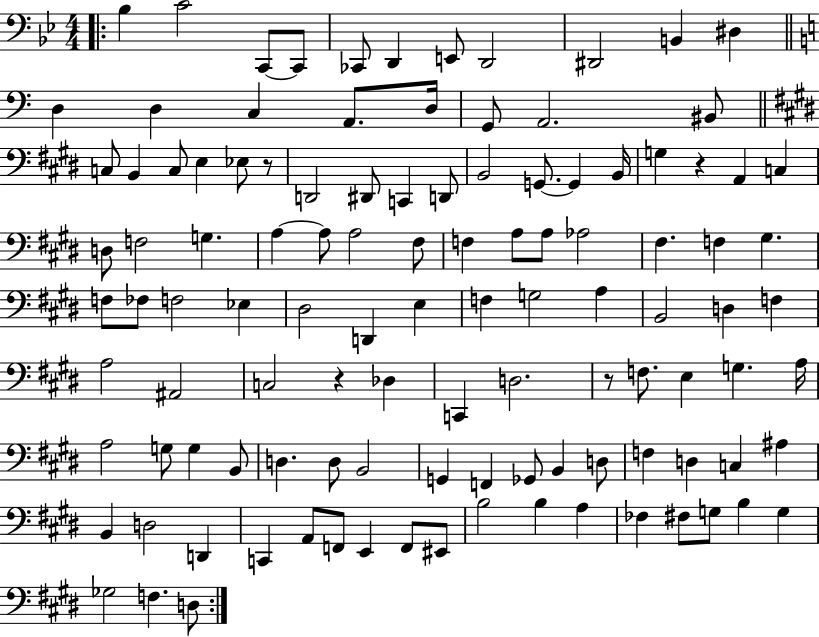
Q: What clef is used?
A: bass